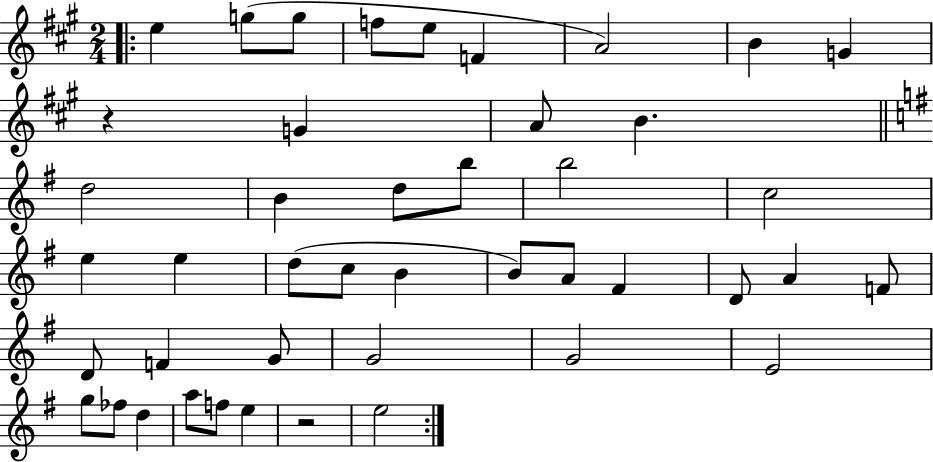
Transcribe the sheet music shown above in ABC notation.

X:1
T:
M:2/4
L:1/8
K:A
|: e2 (=g =g | =f e =F2 | A4) | B2 =G2 |
z2 =G2 | A B3 ||
K:G
d4 | B2 d b | b4 | c4 |
e2 e2 | (d c B2 | B) A F2 | D A2 =F |
D =F2 G | G4 | G4 | E4 |
g _f d2 | a =f e2 | z4 | e4 :|